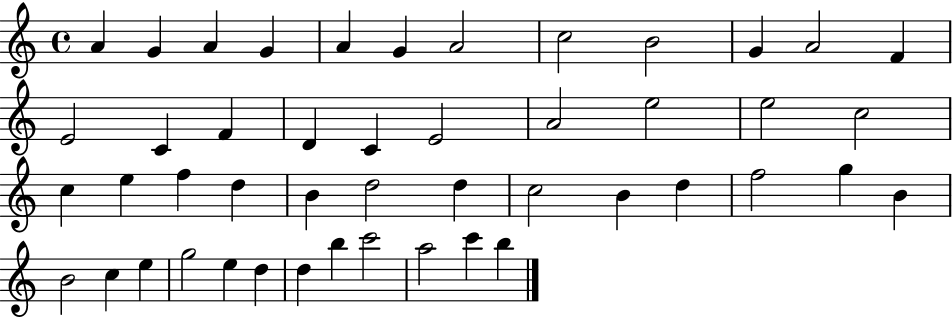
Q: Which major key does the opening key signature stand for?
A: C major